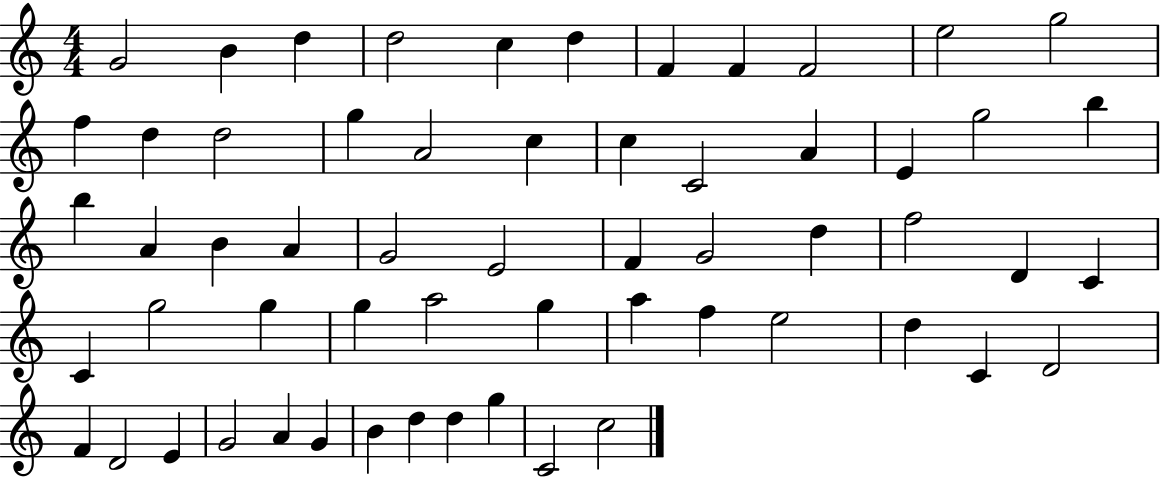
G4/h B4/q D5/q D5/h C5/q D5/q F4/q F4/q F4/h E5/h G5/h F5/q D5/q D5/h G5/q A4/h C5/q C5/q C4/h A4/q E4/q G5/h B5/q B5/q A4/q B4/q A4/q G4/h E4/h F4/q G4/h D5/q F5/h D4/q C4/q C4/q G5/h G5/q G5/q A5/h G5/q A5/q F5/q E5/h D5/q C4/q D4/h F4/q D4/h E4/q G4/h A4/q G4/q B4/q D5/q D5/q G5/q C4/h C5/h